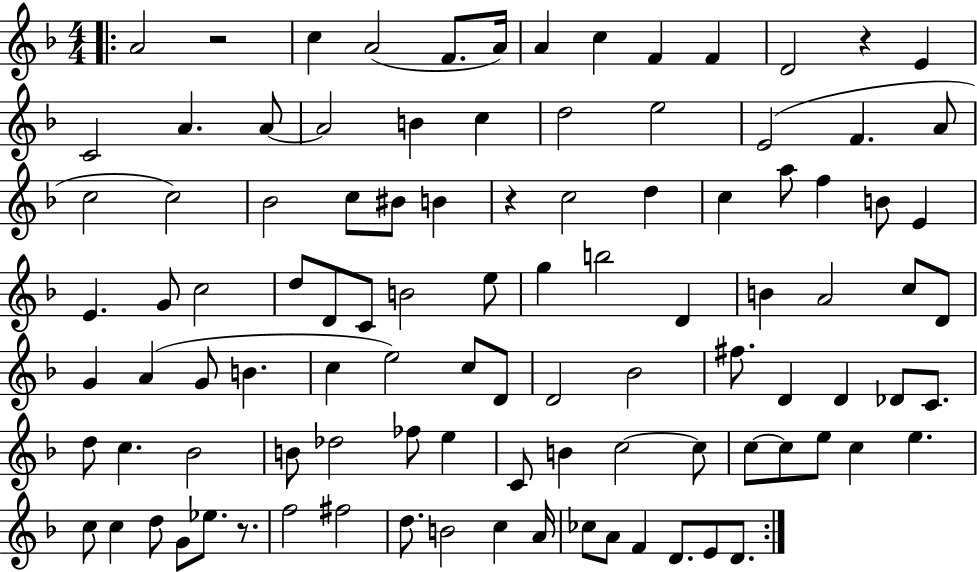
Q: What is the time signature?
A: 4/4